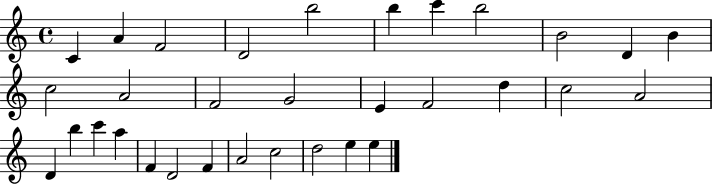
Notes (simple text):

C4/q A4/q F4/h D4/h B5/h B5/q C6/q B5/h B4/h D4/q B4/q C5/h A4/h F4/h G4/h E4/q F4/h D5/q C5/h A4/h D4/q B5/q C6/q A5/q F4/q D4/h F4/q A4/h C5/h D5/h E5/q E5/q